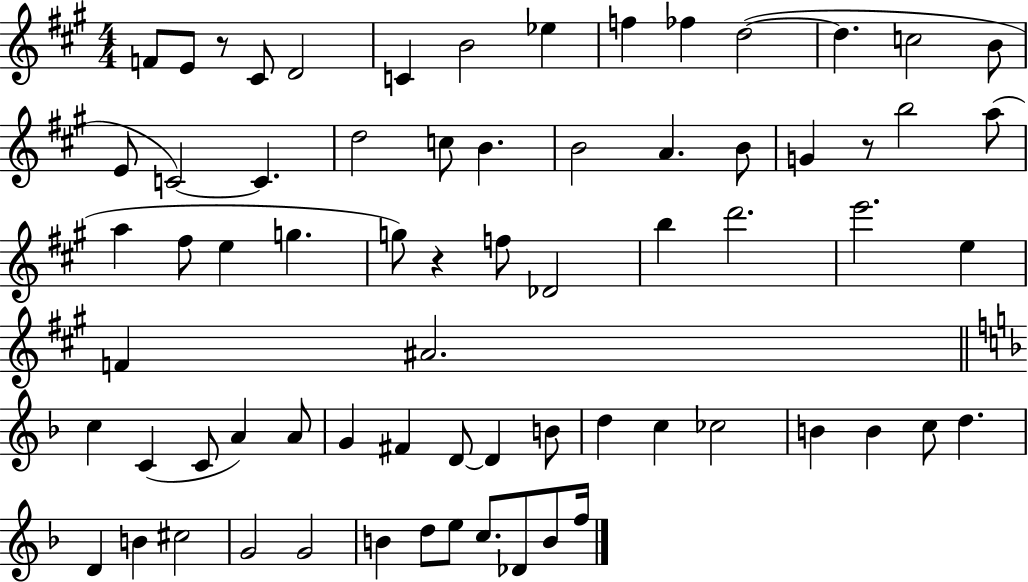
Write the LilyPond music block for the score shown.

{
  \clef treble
  \numericTimeSignature
  \time 4/4
  \key a \major
  f'8 e'8 r8 cis'8 d'2 | c'4 b'2 ees''4 | f''4 fes''4 d''2~( | d''4. c''2 b'8 | \break e'8 c'2~) c'4. | d''2 c''8 b'4. | b'2 a'4. b'8 | g'4 r8 b''2 a''8( | \break a''4 fis''8 e''4 g''4. | g''8) r4 f''8 des'2 | b''4 d'''2. | e'''2. e''4 | \break f'4 ais'2. | \bar "||" \break \key f \major c''4 c'4( c'8 a'4) a'8 | g'4 fis'4 d'8~ d'4 b'8 | d''4 c''4 ces''2 | b'4 b'4 c''8 d''4. | \break d'4 b'4 cis''2 | g'2 g'2 | b'4 d''8 e''8 c''8. des'8 b'8 f''16 | \bar "|."
}